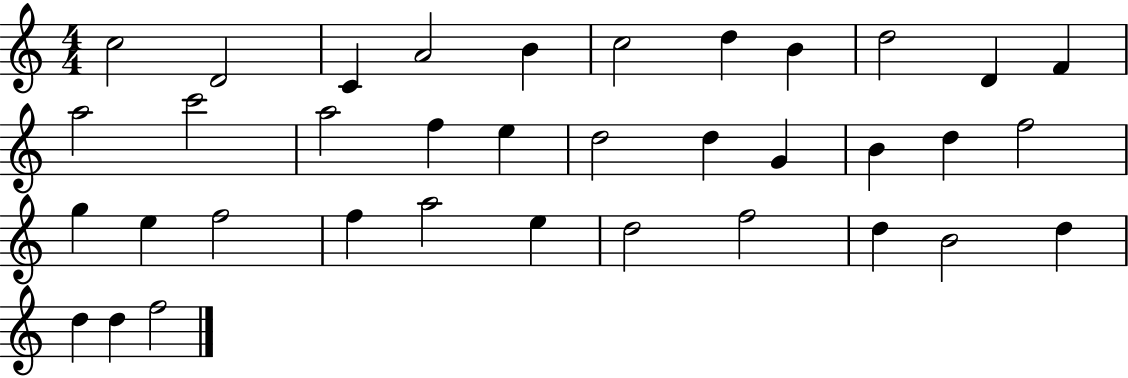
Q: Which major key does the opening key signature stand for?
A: C major